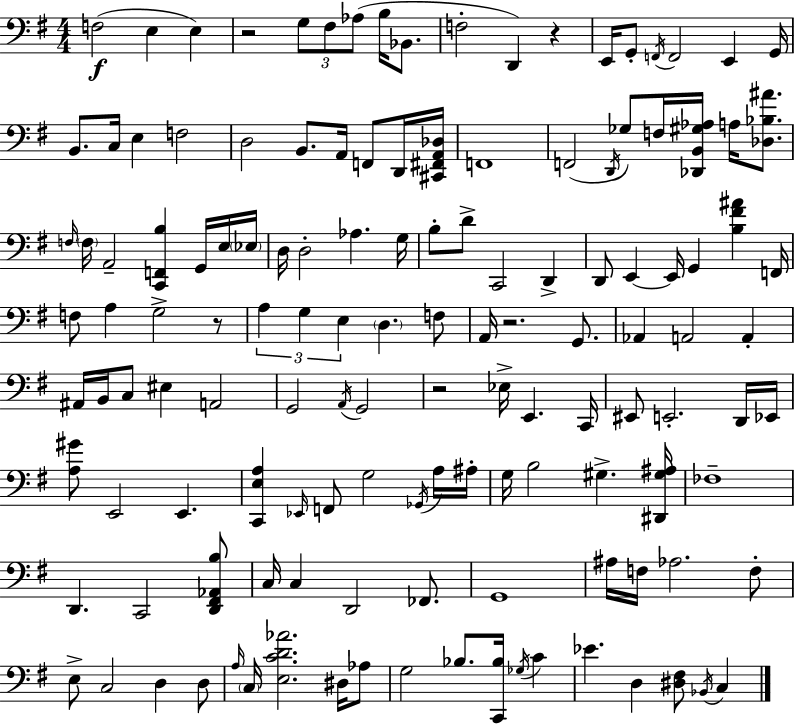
{
  \clef bass
  \numericTimeSignature
  \time 4/4
  \key g \major
  f2(\f e4 e4) | r2 \tuplet 3/2 { g8 fis8 aes8( } b16 bes,8. | f2-. d,4) r4 | e,16 g,8-. \acciaccatura { f,16 } f,2 e,4 g,16 | \break b,8. c16 e4 f2 | d2 b,8. a,16 f,8 d,16 <cis, fis, a, des>16 | f,1 | f,2( \acciaccatura { d,16 } ges8) f16 <des, b, gis aes>16 a16 <des bes ais'>8. | \break \grace { f16 } \parenthesize f16 a,2-- <c, f, b>4 g,16 e16 \parenthesize ees16 | d16 d2-. aes4. g16 | b8-. d'8-> c,2 d,4-> | d,8 e,4~ e,16 g,4 <b fis' ais'>4 f,16 | \break f8 a4 g2-> r8 | \tuplet 3/2 { a4 g4 e4 } \parenthesize d4. f8 | a,16 r2. g,8. | aes,4 a,2 a,4-. | \break ais,16 b,16 c8 eis4 a,2 | g,2 \acciaccatura { a,16 } g,2 | r2 ees16-> e,4. c,16 | eis,8 e,2.-. d,16 ees,16 | \break <a gis'>8 e,2 e,4. | <c, e a>4 \grace { ees,16 } f,8 g2 \acciaccatura { ges,16 } a16 ais16-. | g16 b2 gis4.-> <dis, gis ais>16 | fes1-- | \break d,4. c,2 <d, fis, aes, b>8 | c16 c4 d,2 fes,8. | g,1 | ais16 f16 aes2. f8-. | \break e8-> c2 d4 d8 | \grace { a16 } \parenthesize c16 <e c' d' aes'>2. dis16 aes8 | g2 bes8. <c, bes>16 \acciaccatura { ges16 } c'4 | ees'4. d4 <dis fis>8 \acciaccatura { bes,16 } c4 | \break \bar "|."
}